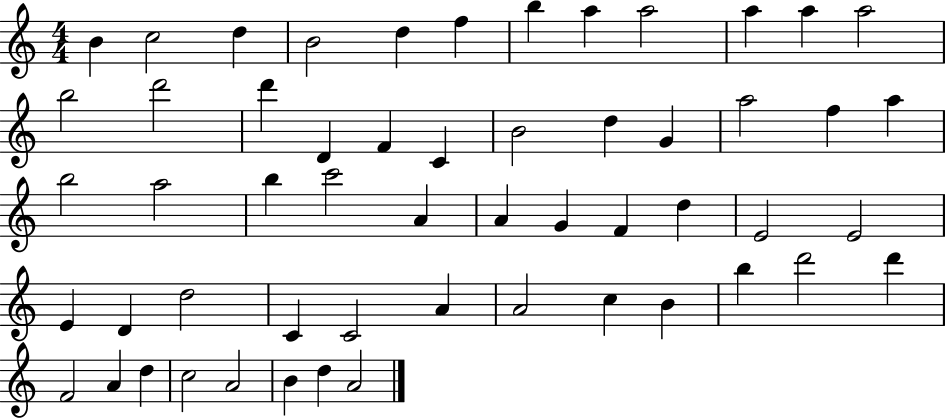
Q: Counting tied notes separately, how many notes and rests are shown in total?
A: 55